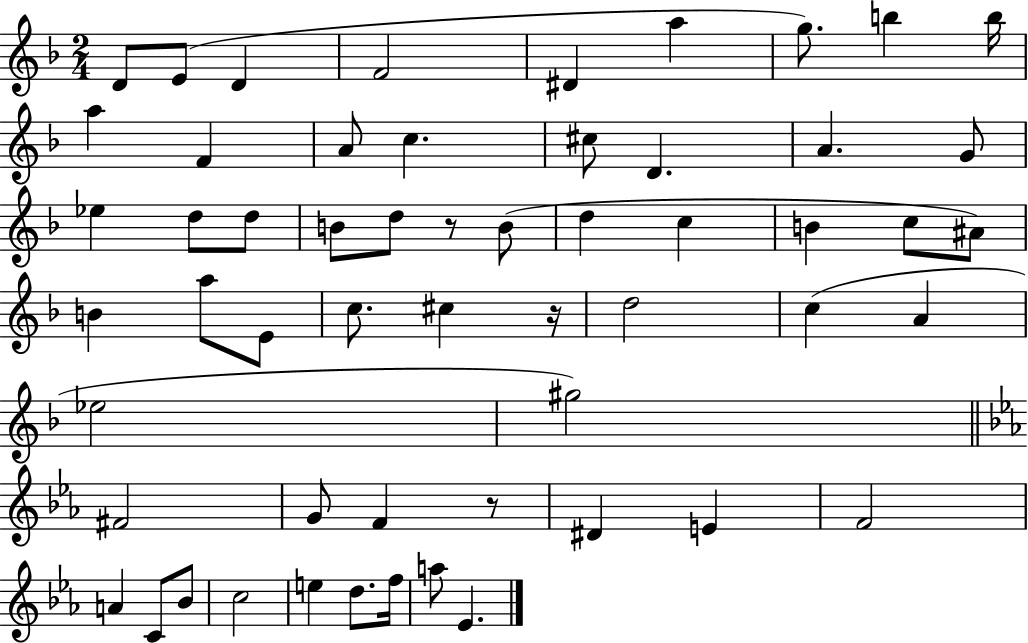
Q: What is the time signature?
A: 2/4